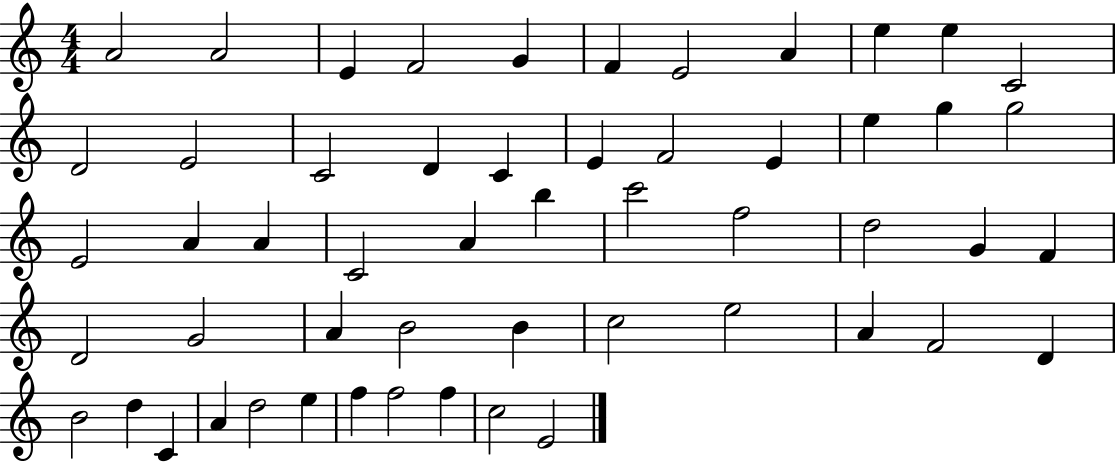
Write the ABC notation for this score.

X:1
T:
M:4/4
L:1/8
K:C
A4 A4 | E2 F4 G2 | F2 E4 A2 | e2 e2 C4 |
D4 E4 | C4 D2 C2 | E2 F4 E2 | e2 g2 g4 |
E4 A2 A2 | C4 A2 b2 | c'4 f4 | d4 G2 F2 |
D4 G4 | A2 B4 B2 | c4 e4 | A2 F4 D2 |
B4 d2 C2 | A2 d4 e2 | f2 f4 f2 | c4 E4 |]